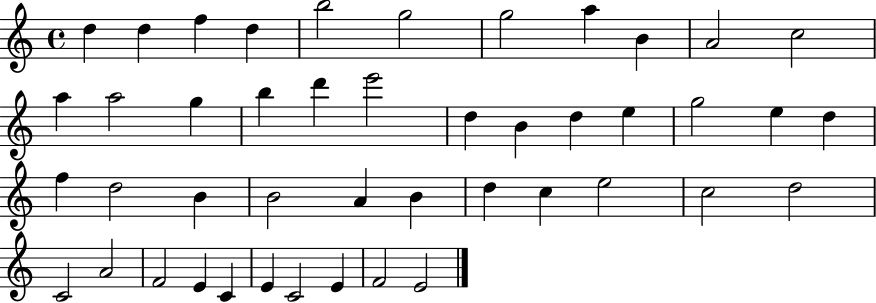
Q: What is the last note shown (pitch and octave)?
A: E4